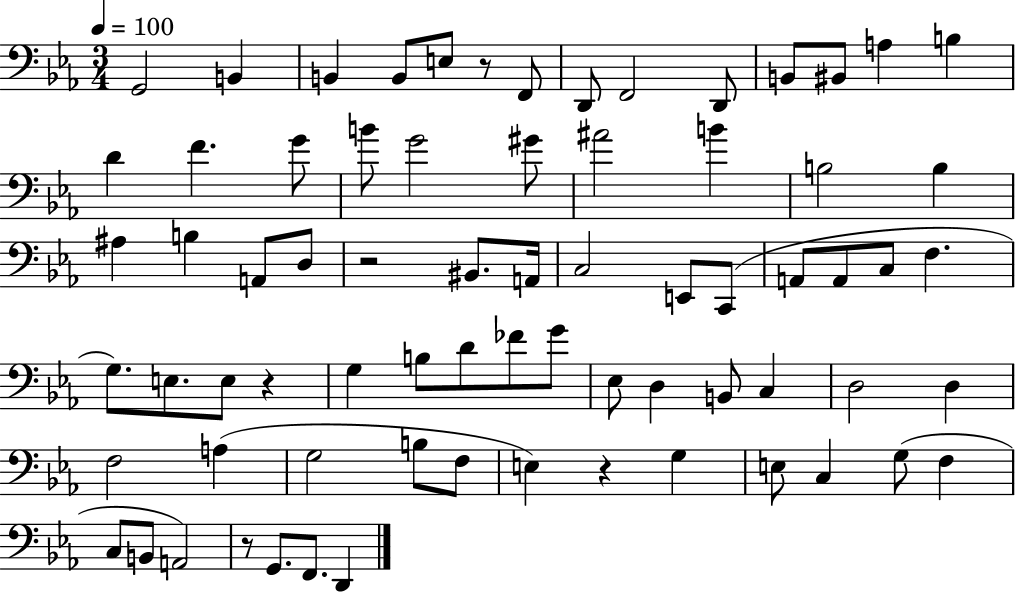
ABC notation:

X:1
T:
M:3/4
L:1/8
Q:1/4=100
K:Eb clef=bass
G,,4 =B,,2 | =B,,2 =B,, =E, z F,, | D,, F,,4 D,, | =B,, ^B,, =A,2 =B,2 |
D2 F3 G | =B G4 ^G | ^A4 =B2 | =B,4 =B,2 |
^A,2 =B,2 =A,, D, | z4 ^B,,3/2 =A,,/2 | C,4 =E,, (C,, | =A,, =A,, C, F,3 |
G,3/2) =E,3/2 =E, z2 | G,2 =B, D _F G | E, D,2 =B,, C,2 | D,4 D,2 |
F,4 (=A,2 | G,4 =B, F, | =E,2) z2 G,2 | =E, C,2 (G, F,2 |
C, =B,, =A,,4) | z G,,3/2 F,,3/2 D,,2 |]